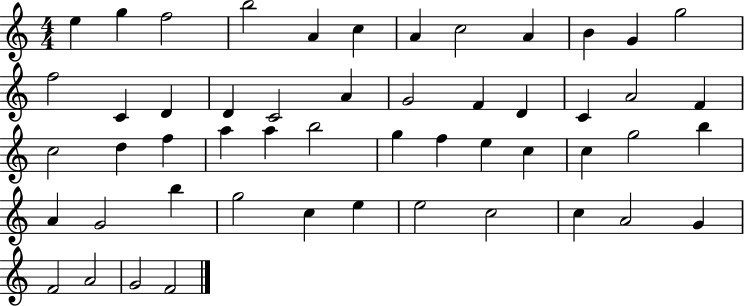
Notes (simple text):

E5/q G5/q F5/h B5/h A4/q C5/q A4/q C5/h A4/q B4/q G4/q G5/h F5/h C4/q D4/q D4/q C4/h A4/q G4/h F4/q D4/q C4/q A4/h F4/q C5/h D5/q F5/q A5/q A5/q B5/h G5/q F5/q E5/q C5/q C5/q G5/h B5/q A4/q G4/h B5/q G5/h C5/q E5/q E5/h C5/h C5/q A4/h G4/q F4/h A4/h G4/h F4/h